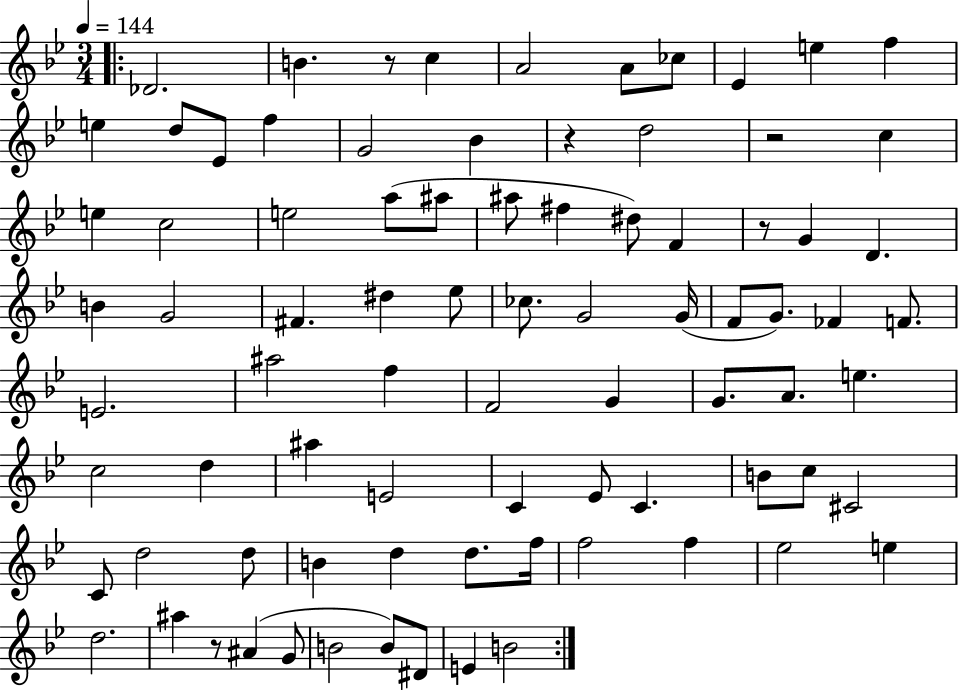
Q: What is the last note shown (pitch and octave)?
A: B4